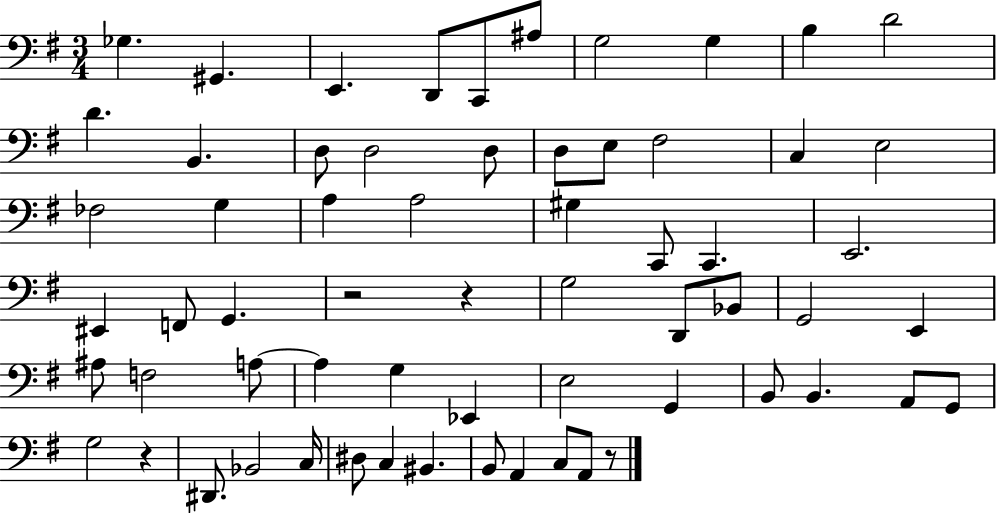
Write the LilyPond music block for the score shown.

{
  \clef bass
  \numericTimeSignature
  \time 3/4
  \key g \major
  ges4. gis,4. | e,4. d,8 c,8 ais8 | g2 g4 | b4 d'2 | \break d'4. b,4. | d8 d2 d8 | d8 e8 fis2 | c4 e2 | \break fes2 g4 | a4 a2 | gis4 c,8 c,4. | e,2. | \break eis,4 f,8 g,4. | r2 r4 | g2 d,8 bes,8 | g,2 e,4 | \break ais8 f2 a8~ | a4 g4 ees,4 | e2 g,4 | b,8 b,4. a,8 g,8 | \break g2 r4 | dis,8. bes,2 c16 | dis8 c4 bis,4. | b,8 a,4 c8 a,8 r8 | \break \bar "|."
}